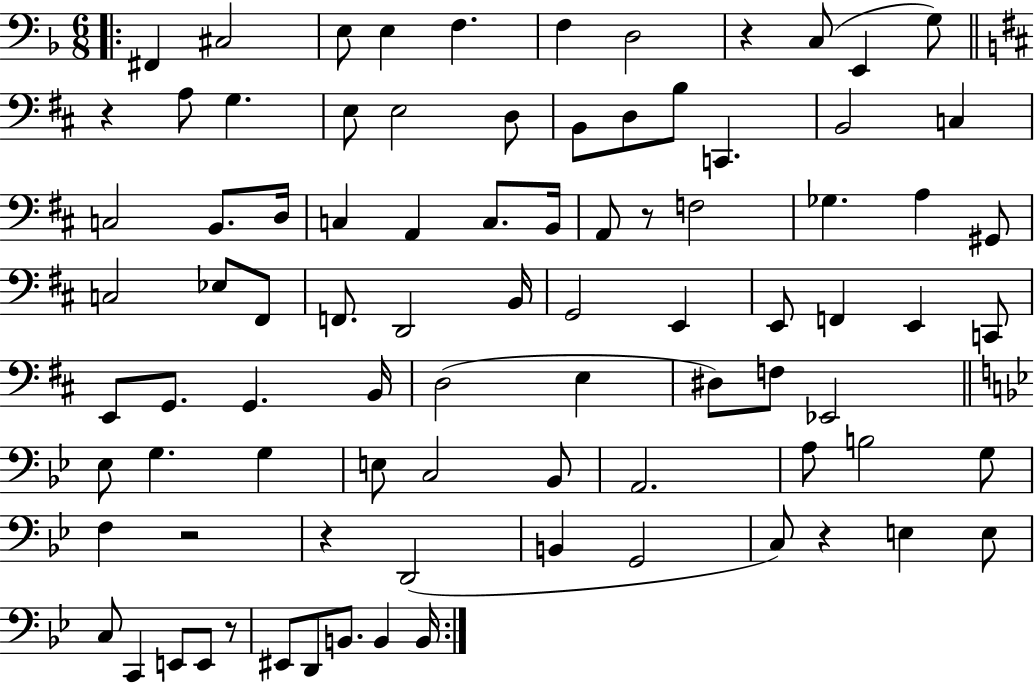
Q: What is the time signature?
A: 6/8